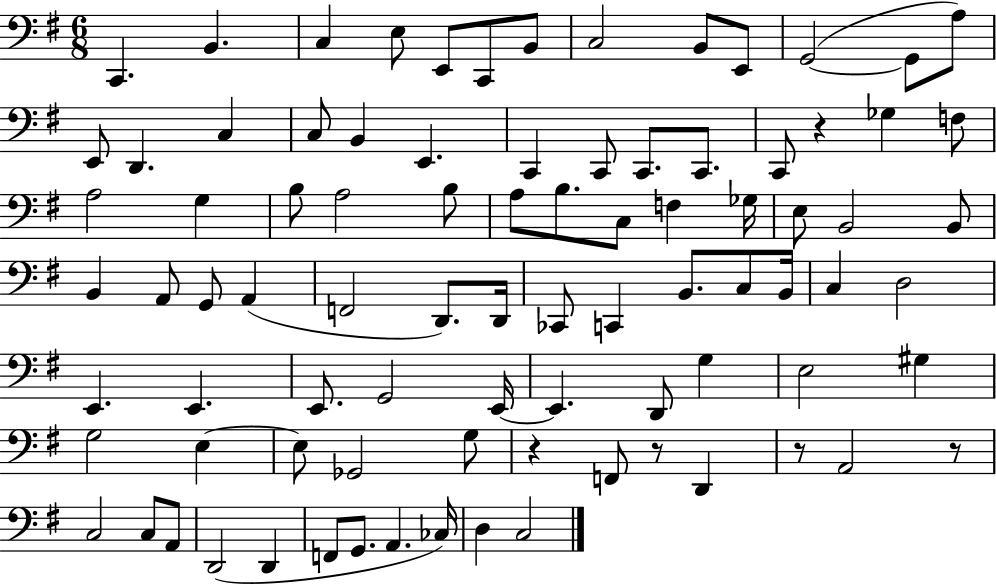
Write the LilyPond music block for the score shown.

{
  \clef bass
  \numericTimeSignature
  \time 6/8
  \key g \major
  c,4. b,4. | c4 e8 e,8 c,8 b,8 | c2 b,8 e,8 | g,2~( g,8 a8) | \break e,8 d,4. c4 | c8 b,4 e,4. | c,4 c,8 c,8. c,8. | c,8 r4 ges4 f8 | \break a2 g4 | b8 a2 b8 | a8 b8. c8 f4 ges16 | e8 b,2 b,8 | \break b,4 a,8 g,8 a,4( | f,2 d,8.) d,16 | ces,8 c,4 b,8. c8 b,16 | c4 d2 | \break e,4. e,4. | e,8. g,2 e,16~ | e,4. d,8 g4 | e2 gis4 | \break g2 e4~ | e8 ges,2 g8 | r4 f,8 r8 d,4 | r8 a,2 r8 | \break c2 c8 a,8 | d,2( d,4 | f,8 g,8. a,4. ces16) | d4 c2 | \break \bar "|."
}